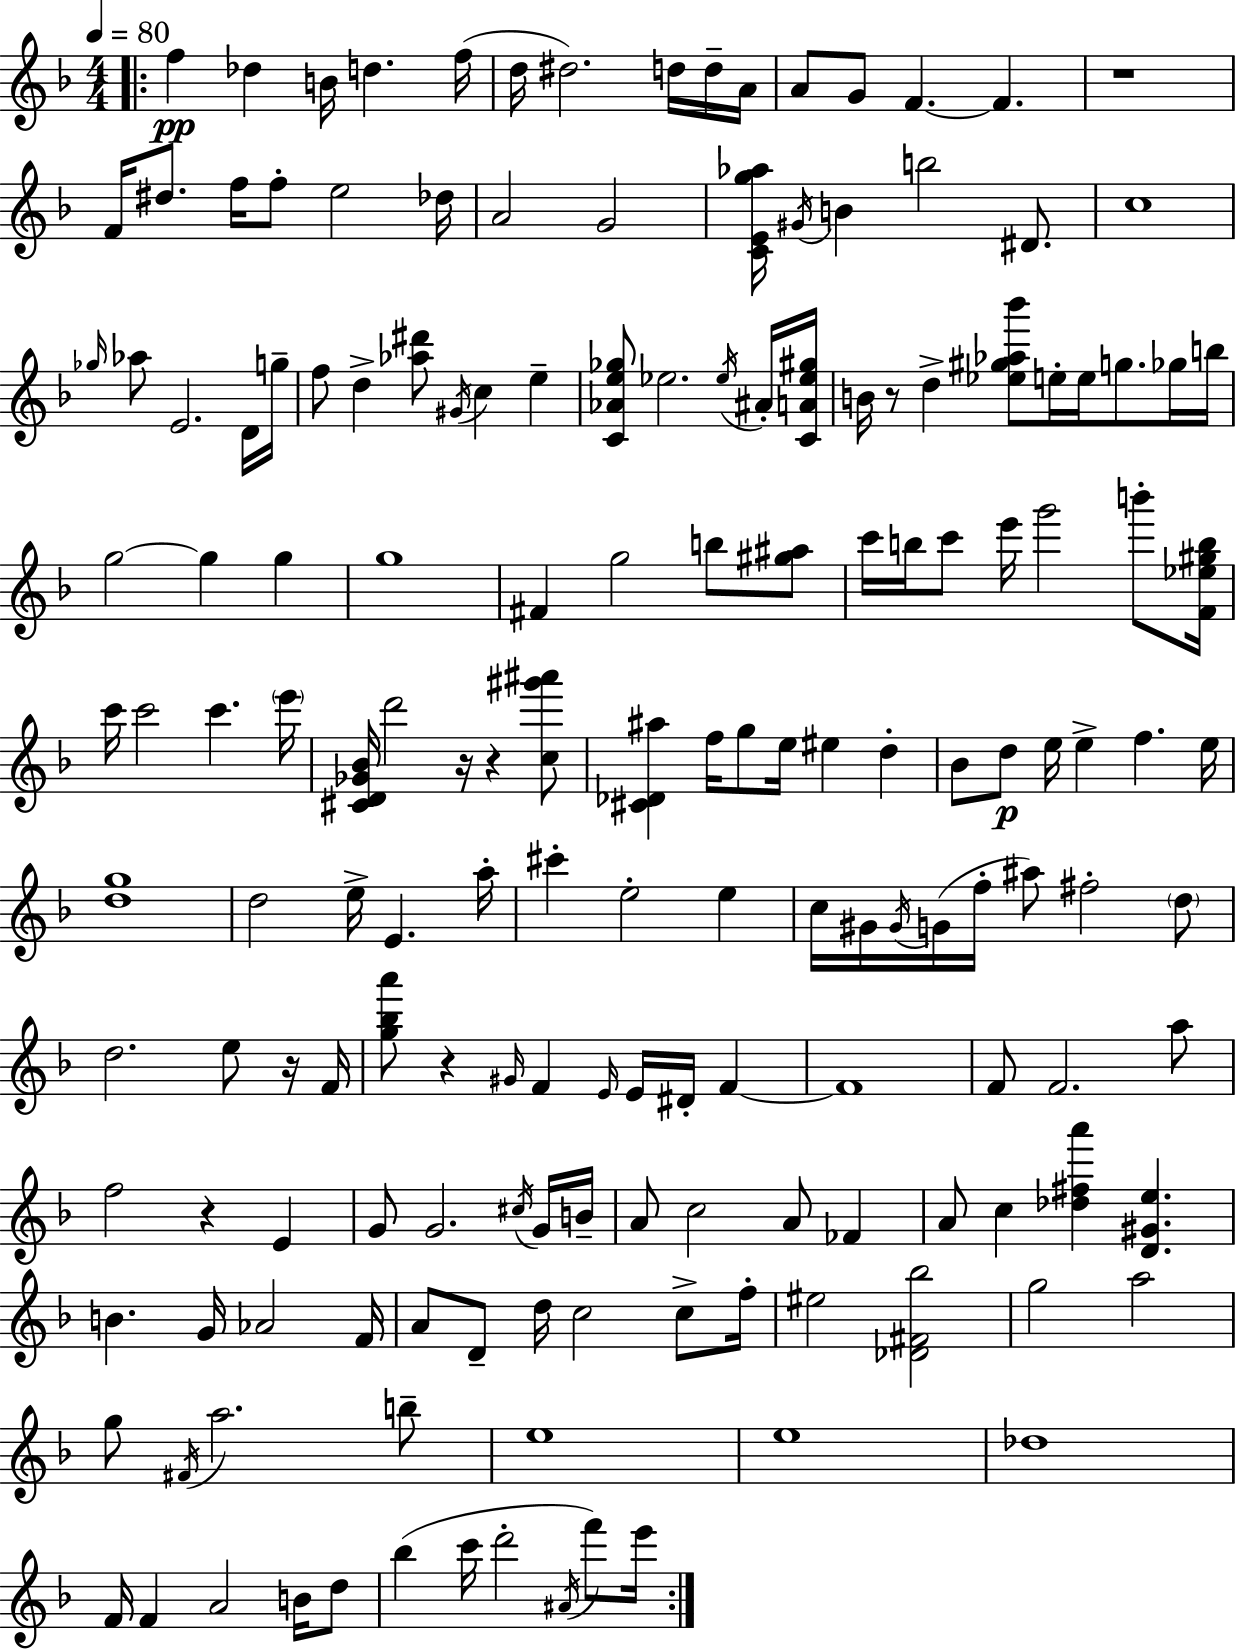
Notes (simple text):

F5/q Db5/q B4/s D5/q. F5/s D5/s D#5/h. D5/s D5/s A4/s A4/e G4/e F4/q. F4/q. R/w F4/s D#5/e. F5/s F5/e E5/h Db5/s A4/h G4/h [C4,E4,G5,Ab5]/s {G#4/s} B4/q B5/h D#4/e. C5/w {Gb5/s} Ab5/e E4/h. D4/s G5/s F5/e D5/q [Ab5,D#6]/e {G#4/s} C5/q E5/q [C4,Ab4,E5,Gb5]/e Eb5/h. {Eb5/s} A#4/s [C4,A4,Eb5,G#5]/s B4/s R/e D5/q [Eb5,G#5,Ab5,Bb6]/e E5/s E5/s G5/e. Gb5/s B5/s G5/h G5/q G5/q G5/w F#4/q G5/h B5/e [G#5,A#5]/e C6/s B5/s C6/e E6/s G6/h B6/e [F4,Eb5,G#5,B5]/s C6/s C6/h C6/q. E6/s [C#4,D4,Gb4,Bb4]/s D6/h R/s R/q [C5,G#6,A#6]/e [C#4,Db4,A#5]/q F5/s G5/e E5/s E#5/q D5/q Bb4/e D5/e E5/s E5/q F5/q. E5/s [D5,G5]/w D5/h E5/s E4/q. A5/s C#6/q E5/h E5/q C5/s G#4/s {G#4/s} G4/s F5/s A#5/e F#5/h D5/e D5/h. E5/e R/s F4/s [G5,Bb5,A6]/e R/q {G#4/s} F4/q {E4/s} E4/s D#4/s F4/q F4/w F4/e F4/h. A5/e F5/h R/q E4/q G4/e G4/h. {C#5/s} G4/s B4/s A4/e C5/h A4/e Fb4/q A4/e C5/q [Db5,F#5,A6]/q [D4,G#4,E5]/q. B4/q. G4/s Ab4/h F4/s A4/e D4/e D5/s C5/h C5/e F5/s E#5/h [Db4,F#4,Bb5]/h G5/h A5/h G5/e {F#4/s} A5/h. B5/e E5/w E5/w Db5/w F4/s F4/q A4/h B4/s D5/e Bb5/q C6/s D6/h {A#4/s} F6/e E6/s